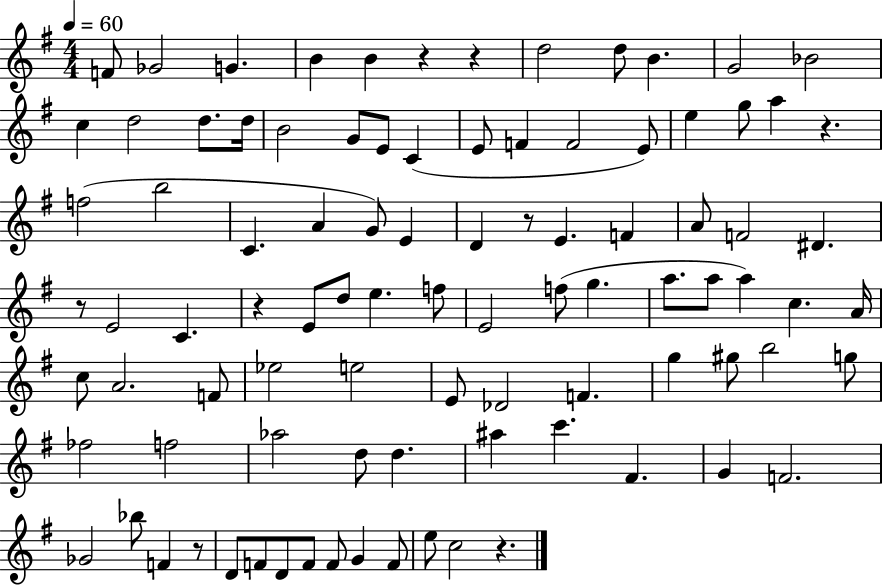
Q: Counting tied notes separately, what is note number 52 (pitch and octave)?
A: C5